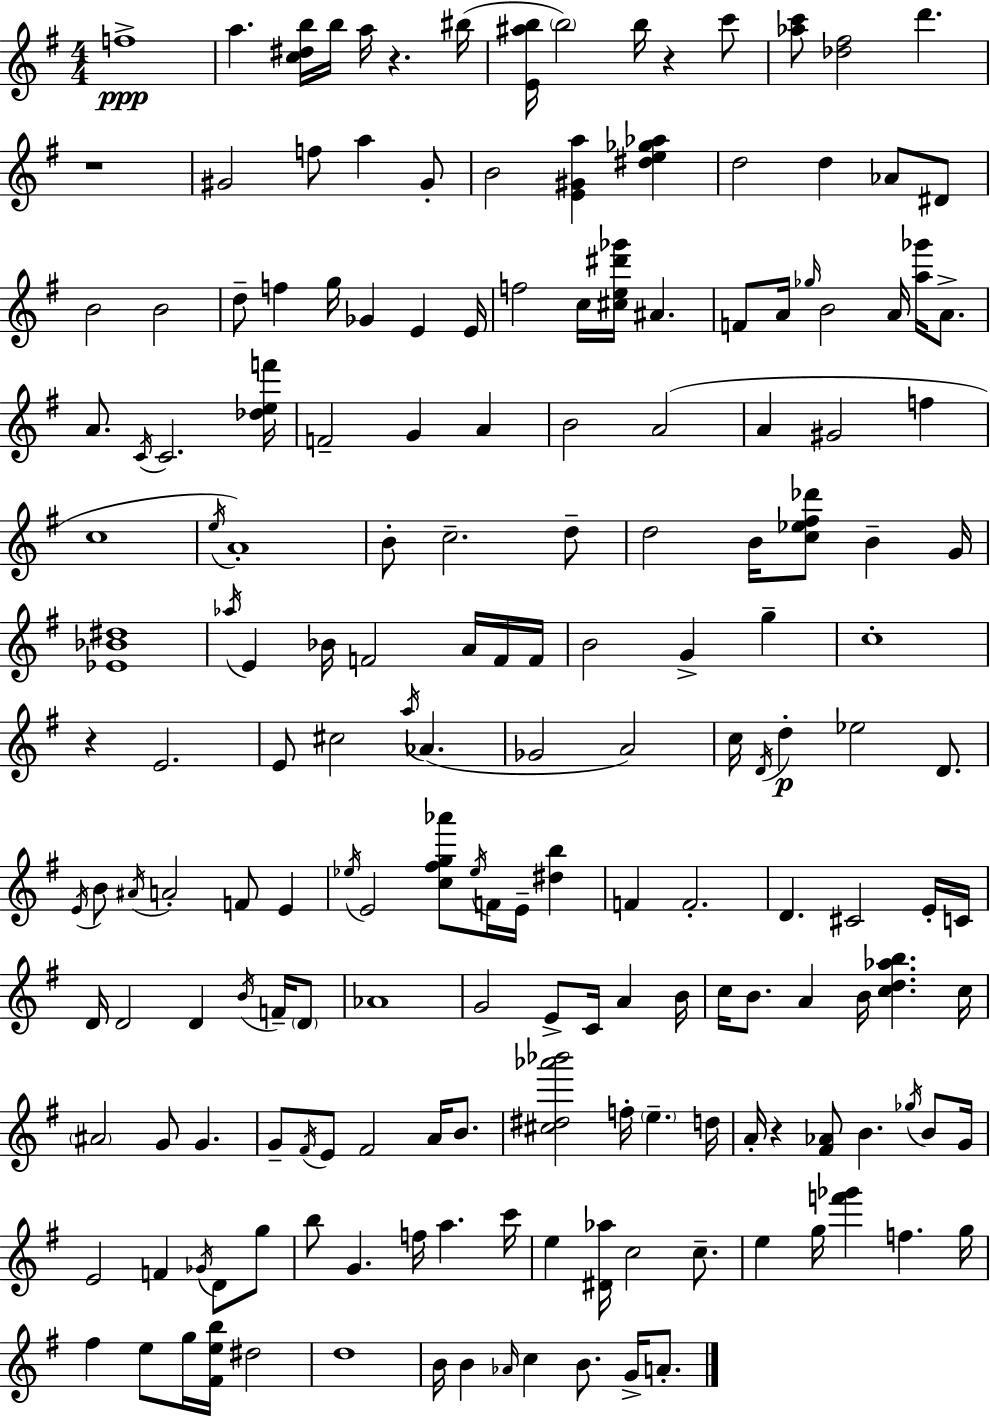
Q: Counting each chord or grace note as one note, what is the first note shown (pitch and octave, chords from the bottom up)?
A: F5